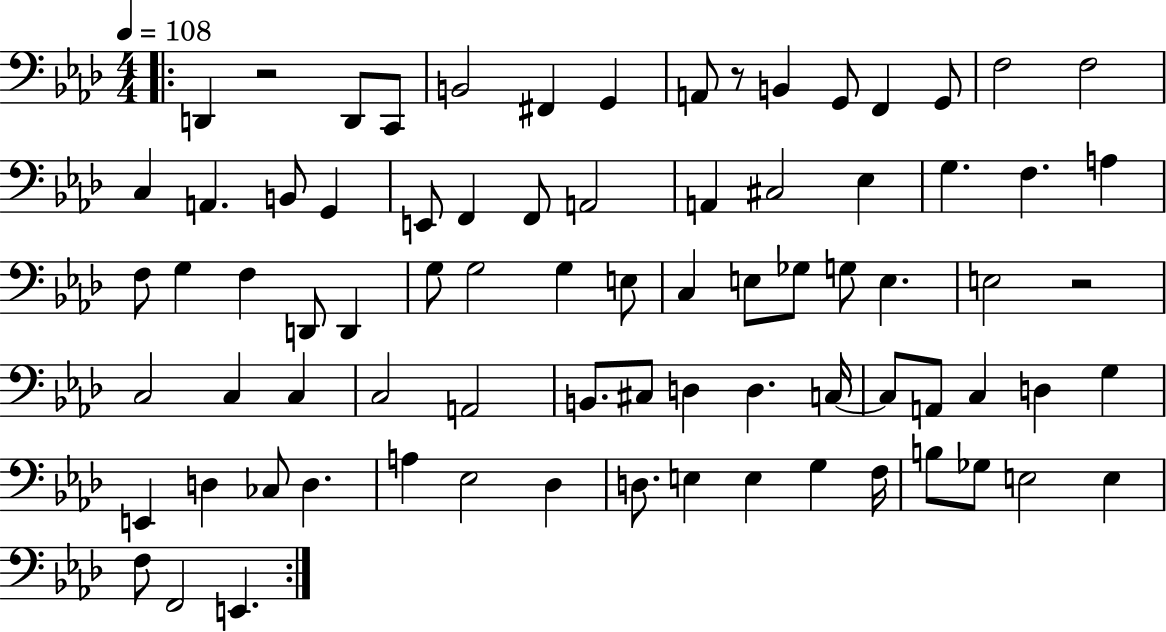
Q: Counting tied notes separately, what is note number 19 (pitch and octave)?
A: F2